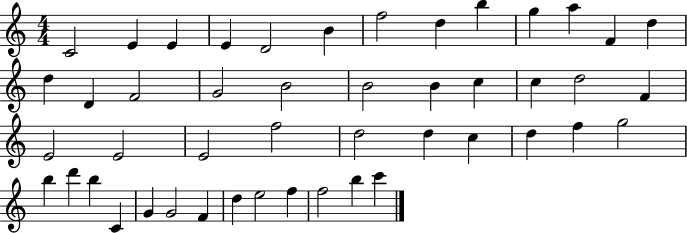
C4/h E4/q E4/q E4/q D4/h B4/q F5/h D5/q B5/q G5/q A5/q F4/q D5/q D5/q D4/q F4/h G4/h B4/h B4/h B4/q C5/q C5/q D5/h F4/q E4/h E4/h E4/h F5/h D5/h D5/q C5/q D5/q F5/q G5/h B5/q D6/q B5/q C4/q G4/q G4/h F4/q D5/q E5/h F5/q F5/h B5/q C6/q